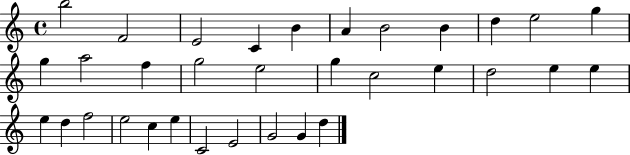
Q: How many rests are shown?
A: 0